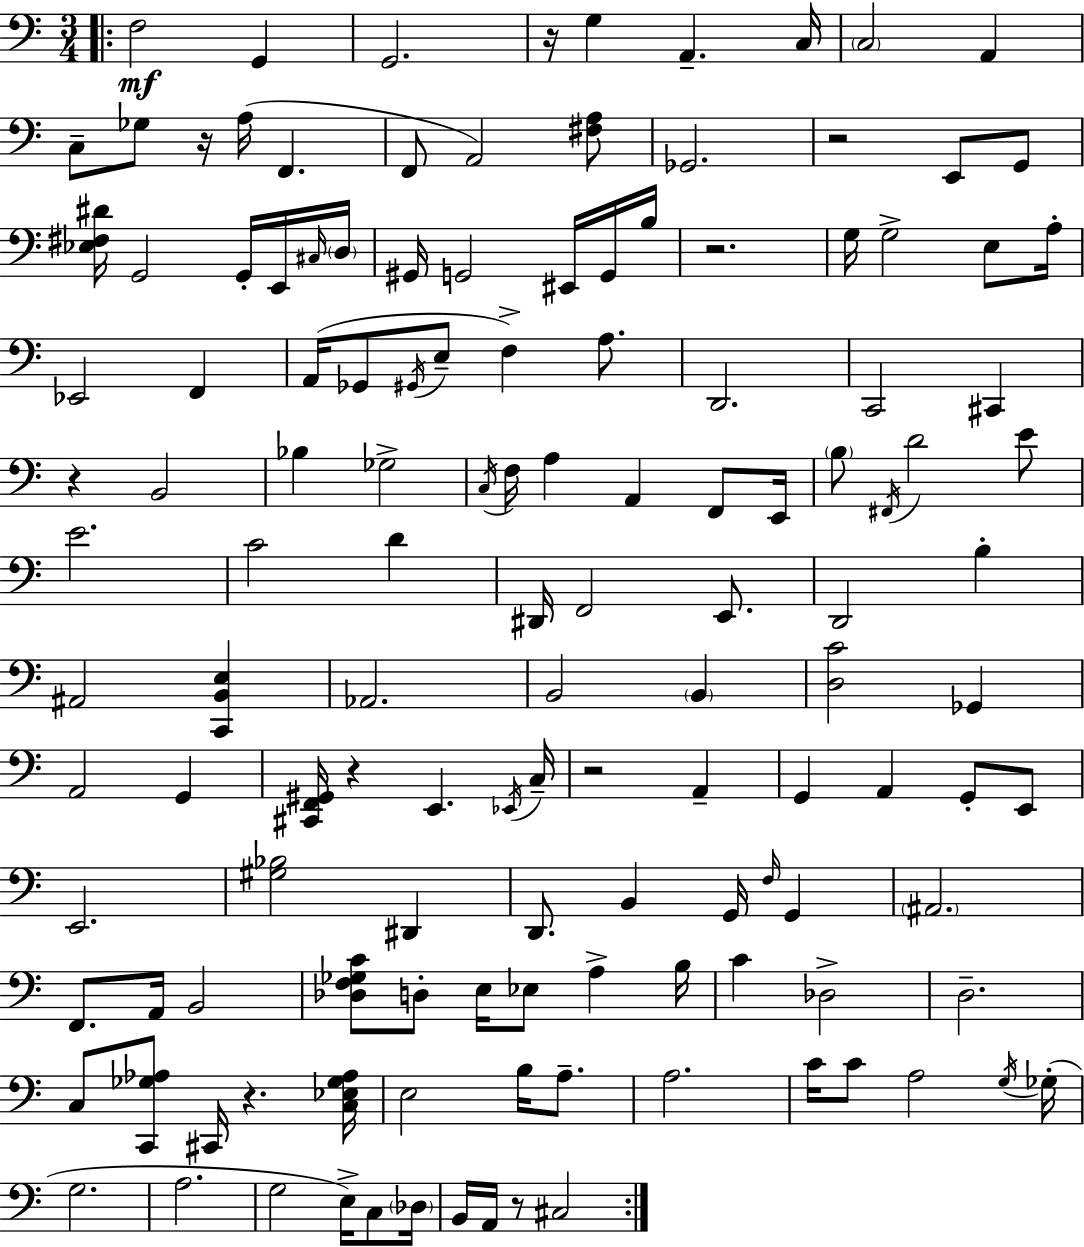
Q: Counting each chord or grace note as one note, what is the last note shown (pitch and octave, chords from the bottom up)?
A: C#3